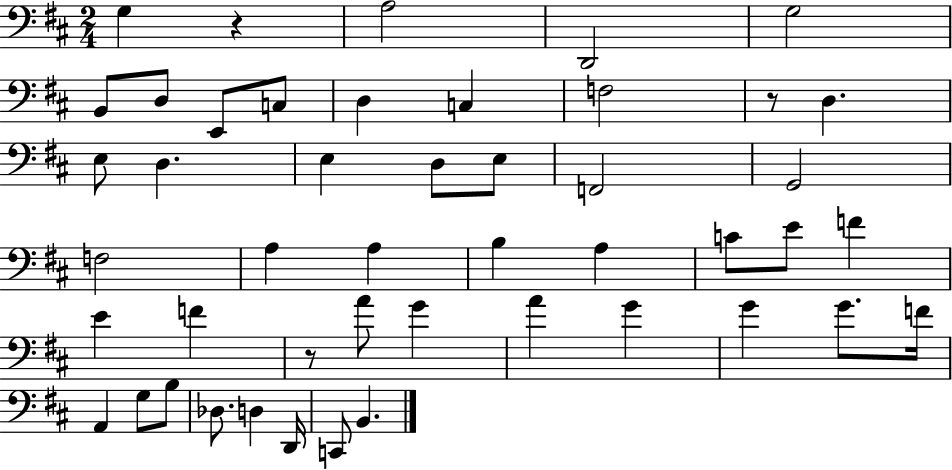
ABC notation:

X:1
T:
M:2/4
L:1/8
K:D clef=bass
G,2 z2 | A,4 | D,,4 | G,4 |
B,, D, E,, =C, | D,2 =C,2 | =F,4 | z D,3 |
E, D,3 | E,2 D, E, | =F,,4 | G,,4 |
=F,4 | A,2 A,2 | B,2 A,2 | =C E =F2 |
E2 =F2 | z A G2 | A2 G2 | G2 G3/2 =F/2 |
A,,2 G, B, | _D,3/2 =D,2 =D,,/2 | =C,, B,,3 |]